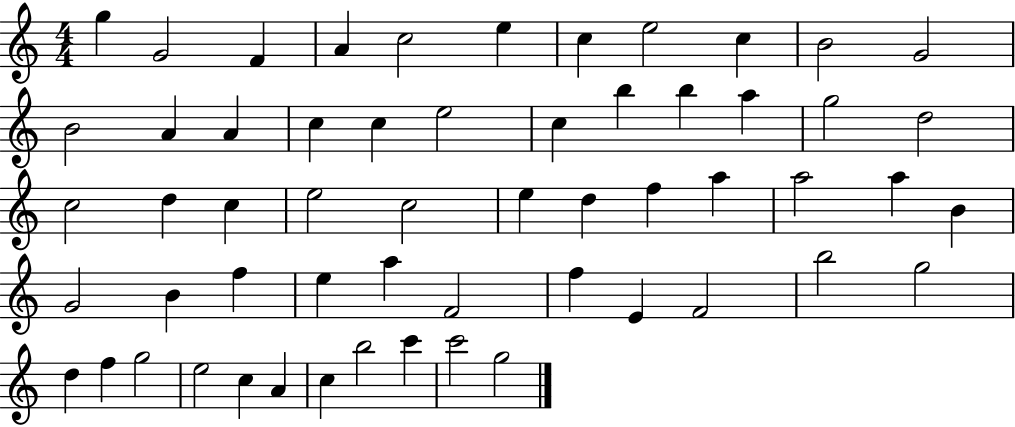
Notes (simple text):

G5/q G4/h F4/q A4/q C5/h E5/q C5/q E5/h C5/q B4/h G4/h B4/h A4/q A4/q C5/q C5/q E5/h C5/q B5/q B5/q A5/q G5/h D5/h C5/h D5/q C5/q E5/h C5/h E5/q D5/q F5/q A5/q A5/h A5/q B4/q G4/h B4/q F5/q E5/q A5/q F4/h F5/q E4/q F4/h B5/h G5/h D5/q F5/q G5/h E5/h C5/q A4/q C5/q B5/h C6/q C6/h G5/h